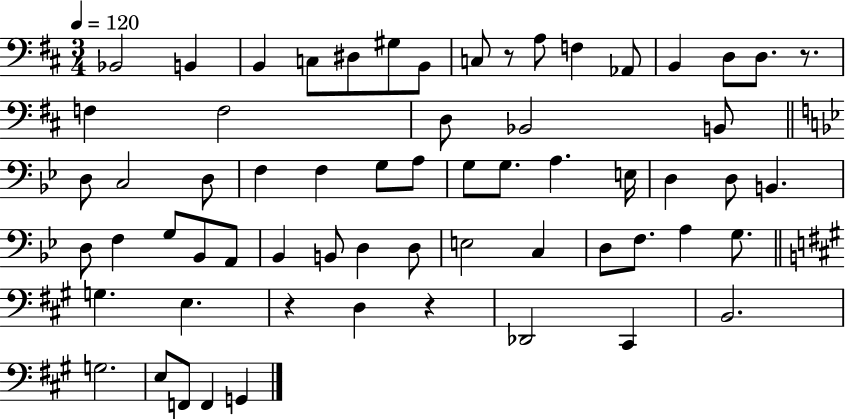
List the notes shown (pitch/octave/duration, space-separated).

Bb2/h B2/q B2/q C3/e D#3/e G#3/e B2/e C3/e R/e A3/e F3/q Ab2/e B2/q D3/e D3/e. R/e. F3/q F3/h D3/e Bb2/h B2/e D3/e C3/h D3/e F3/q F3/q G3/e A3/e G3/e G3/e. A3/q. E3/s D3/q D3/e B2/q. D3/e F3/q G3/e Bb2/e A2/e Bb2/q B2/e D3/q D3/e E3/h C3/q D3/e F3/e. A3/q G3/e. G3/q. E3/q. R/q D3/q R/q Db2/h C#2/q B2/h. G3/h. E3/e F2/e F2/q G2/q